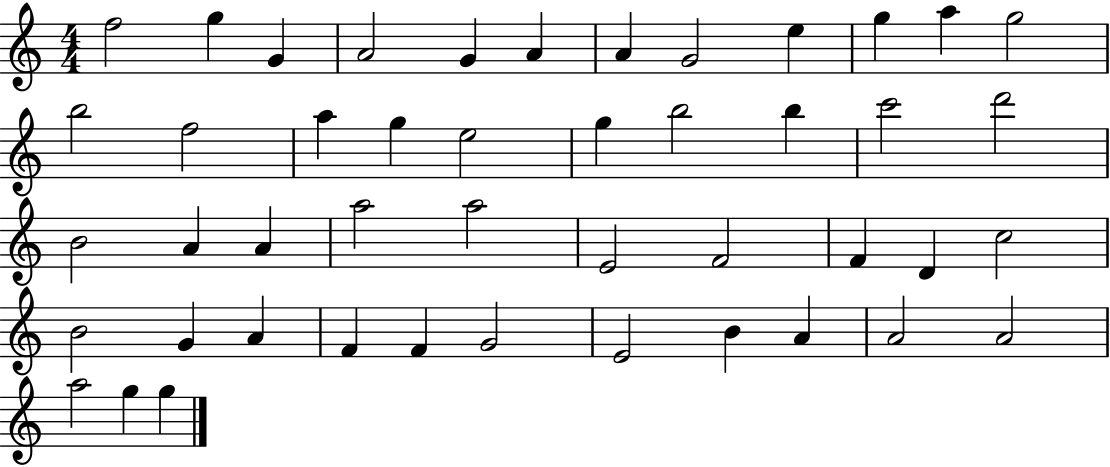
{
  \clef treble
  \numericTimeSignature
  \time 4/4
  \key c \major
  f''2 g''4 g'4 | a'2 g'4 a'4 | a'4 g'2 e''4 | g''4 a''4 g''2 | \break b''2 f''2 | a''4 g''4 e''2 | g''4 b''2 b''4 | c'''2 d'''2 | \break b'2 a'4 a'4 | a''2 a''2 | e'2 f'2 | f'4 d'4 c''2 | \break b'2 g'4 a'4 | f'4 f'4 g'2 | e'2 b'4 a'4 | a'2 a'2 | \break a''2 g''4 g''4 | \bar "|."
}